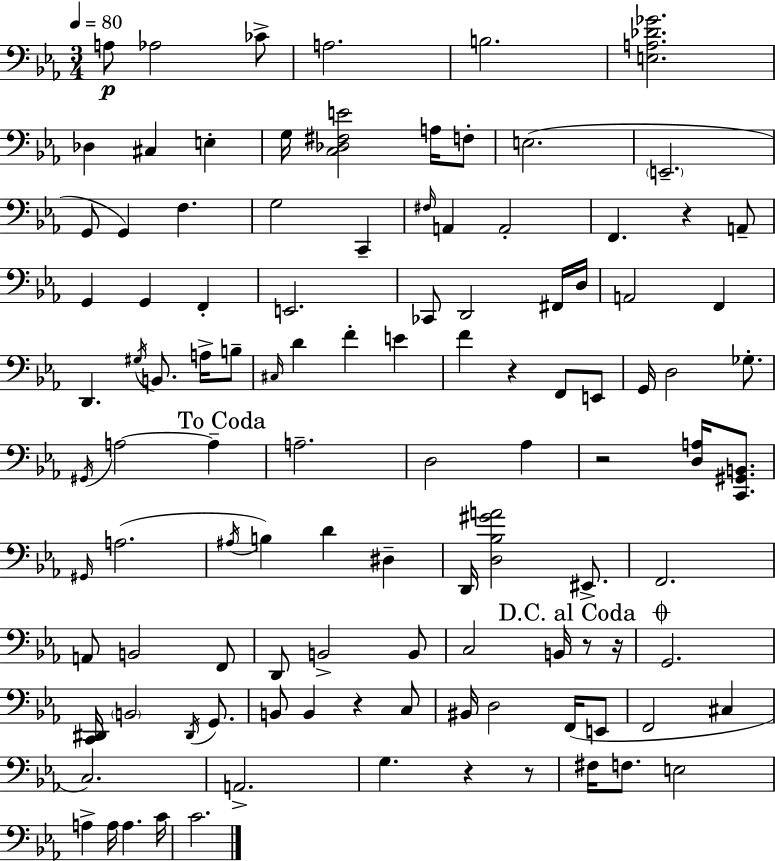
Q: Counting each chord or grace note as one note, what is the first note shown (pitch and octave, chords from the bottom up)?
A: A3